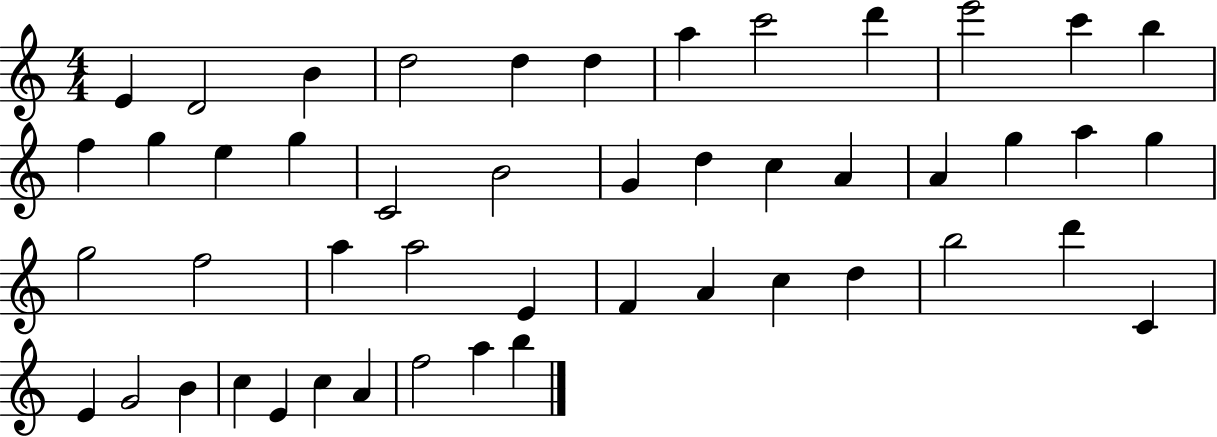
{
  \clef treble
  \numericTimeSignature
  \time 4/4
  \key c \major
  e'4 d'2 b'4 | d''2 d''4 d''4 | a''4 c'''2 d'''4 | e'''2 c'''4 b''4 | \break f''4 g''4 e''4 g''4 | c'2 b'2 | g'4 d''4 c''4 a'4 | a'4 g''4 a''4 g''4 | \break g''2 f''2 | a''4 a''2 e'4 | f'4 a'4 c''4 d''4 | b''2 d'''4 c'4 | \break e'4 g'2 b'4 | c''4 e'4 c''4 a'4 | f''2 a''4 b''4 | \bar "|."
}